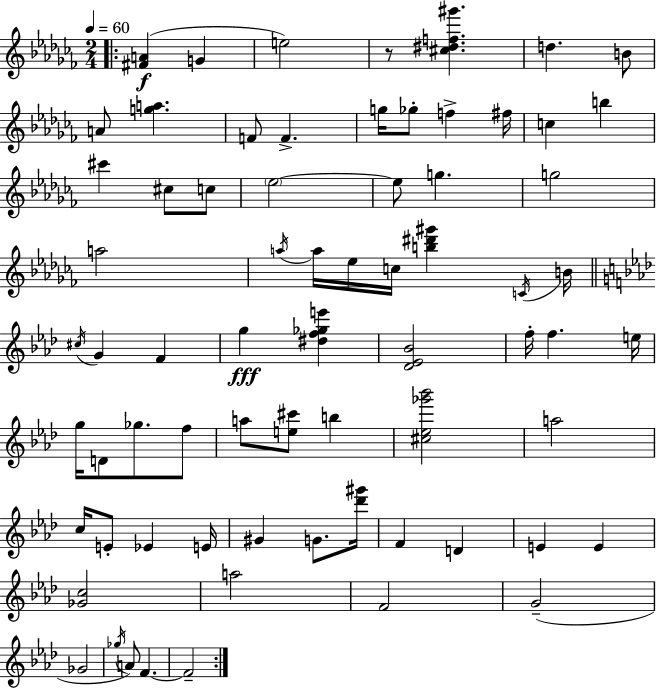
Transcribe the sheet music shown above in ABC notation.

X:1
T:
M:2/4
L:1/8
Q:1/4=60
K:Abm
|: (!f![^F=A]2 =G2 | =e4) | z [^c^d=f^g']3 | =d3 =B |
=A [=g=a]3 | =F !accent!=F3 | =g/2 ._g !accent!=f2 ^f/2 | =c2 =b2 |
^c'2 ^c =c | e4- | e =g3 | =g4 |
=a4 | {/=a/2} =a/2 e/2 =c/2 [=b^d'^g']2 {/=C/2} =B/2 ||
K:Ab
{/^c/2} G2 F2 | !fff!g2 [^df_g=e']2 | [DEB]4 | .f/2 f3 =e/2 |
g/2 =D _g3/2 f | =a [=e^c'] =b2 | [^ce_g'b']4 | =a4 |
c/2 .=E _E2 =E/2 | ^G2 =G3/2 [d'^g']/2 | F2 =D2 | =E2 =E2 |
[_Gc]4 | =a4 | F4 | (!tenuto!G4 |
_G4 | {/_g/2} =A) F3- | !tenuto!F4 :|